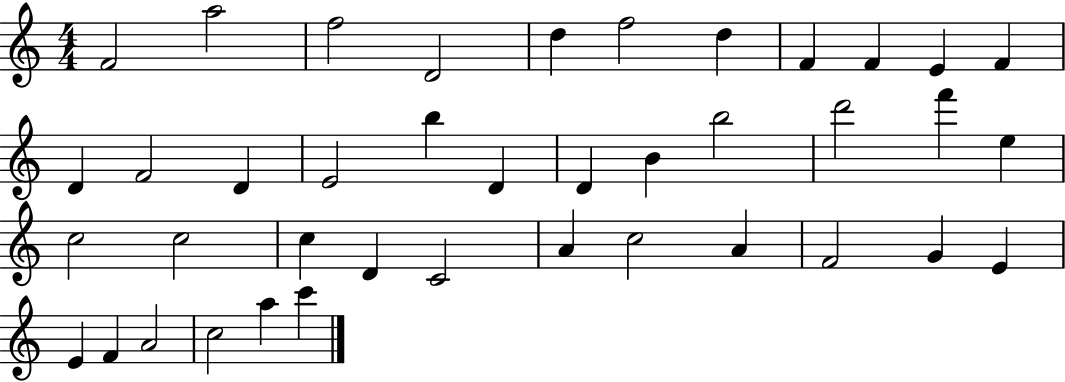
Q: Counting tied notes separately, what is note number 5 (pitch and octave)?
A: D5